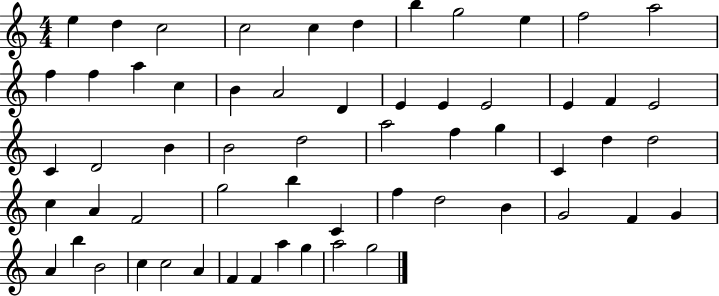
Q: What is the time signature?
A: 4/4